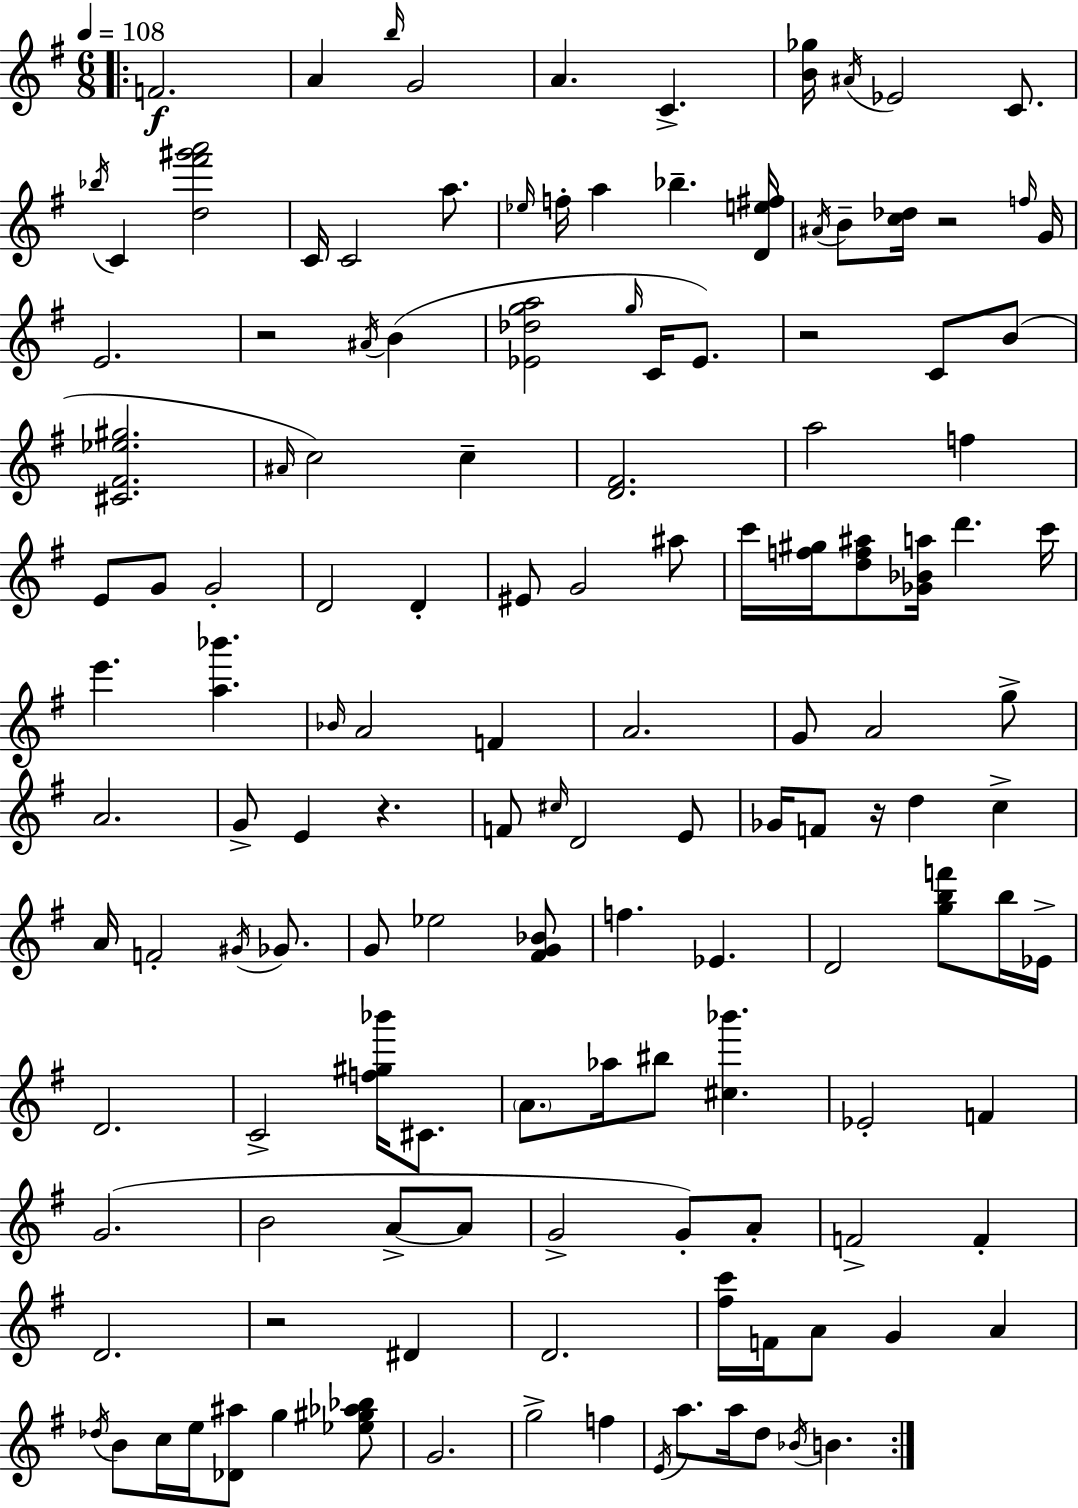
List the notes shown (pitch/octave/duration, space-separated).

F4/h. A4/q {B5/s} G4/h A4/q. C4/q. [B4,Gb5]/s {A#4/s} Eb4/h C4/e. {Bb5/s} C4/q [D5,F#6,G#6,A6]/h C4/s C4/h A5/e. {Eb5/s} F5/s A5/q Bb5/q. [D4,E5,F#5]/s {A#4/s} B4/e [C5,Db5]/s R/h {F5/s} G4/s E4/h. R/h {A#4/s} B4/q [Eb4,Db5,G5,A5]/h {G5/s} C4/s Eb4/e. R/h C4/e B4/e [C#4,F#4,Eb5,G#5]/h. {A#4/s} C5/h C5/q [D4,F#4]/h. A5/h F5/q E4/e G4/e G4/h D4/h D4/q E#4/e G4/h A#5/e C6/s [F5,G#5]/s [D5,F5,A#5]/e [Gb4,Bb4,A5]/s D6/q. C6/s E6/q. [A5,Bb6]/q. {Bb4/s} A4/h F4/q A4/h. G4/e A4/h G5/e A4/h. G4/e E4/q R/q. F4/e {C#5/s} D4/h E4/e Gb4/s F4/e R/s D5/q C5/q A4/s F4/h {G#4/s} Gb4/e. G4/e Eb5/h [F#4,G4,Bb4]/e F5/q. Eb4/q. D4/h [G5,B5,F6]/e B5/s Eb4/s D4/h. C4/h [F5,G#5,Bb6]/s C#4/e. A4/e. Ab5/s B#5/e [C#5,Bb6]/q. Eb4/h F4/q G4/h. B4/h A4/e A4/e G4/h G4/e A4/e F4/h F4/q D4/h. R/h D#4/q D4/h. [F#5,C6]/s F4/s A4/e G4/q A4/q {Db5/s} B4/e C5/s E5/s [Db4,A#5]/e G5/q [Eb5,G#5,Ab5,Bb5]/e G4/h. G5/h F5/q {E4/s} A5/e. A5/s D5/e {Bb4/s} B4/q.